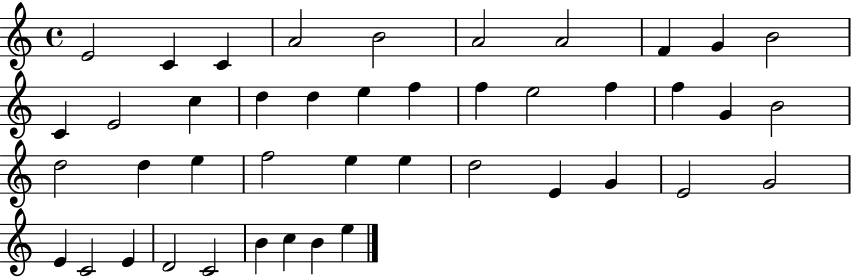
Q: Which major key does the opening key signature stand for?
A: C major